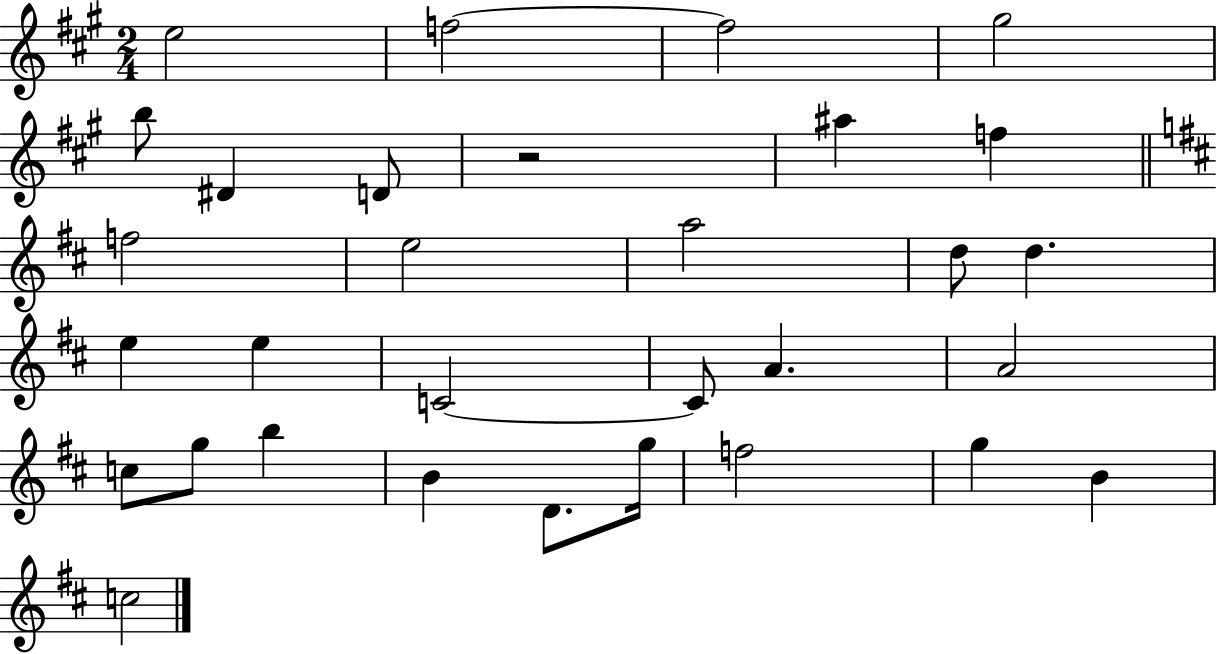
X:1
T:
M:2/4
L:1/8
K:A
e4 | =f4- | =f4 | g4 |
b ^D2 =D | z4 | ^a2 =f2 ||
K:D
=f4 | e4 | a4 | d d3 |
e2 e2 | =C4- | =C A3 | A4 |
=c g b2 | B2 D3/2 g/2 | =f4 | g2 B2 |
=c4 |]